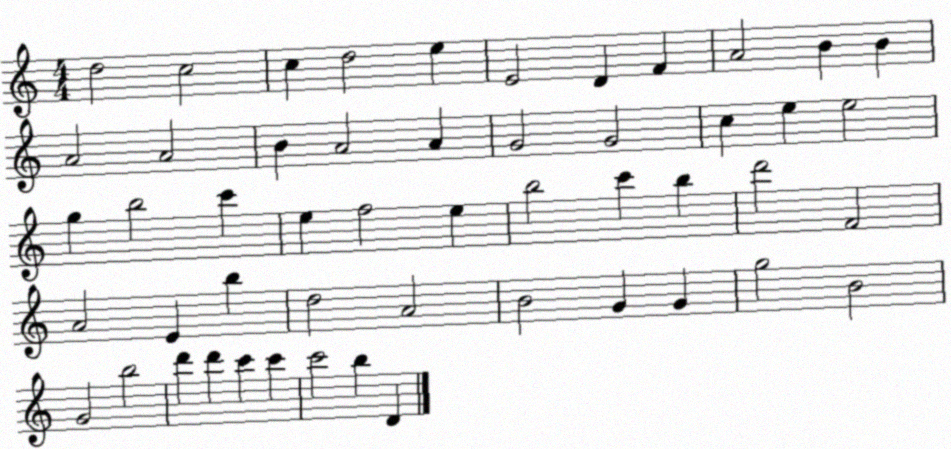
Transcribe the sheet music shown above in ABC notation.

X:1
T:
M:4/4
L:1/8
K:C
d4 c4 | c2 d4 e2 | E4 D2 F2 | A4 B2 B2 |
A4 A4 | B2 A4 A2 | G4 G4 | c2 e2 e4 |
g2 b4 c'2 | e2 f4 e2 | b4 c'2 b2 | d'4 F4 |
A4 E2 b2 | d4 A4 | B4 G2 G2 | g4 B4 |
G4 b4 | d'2 d'2 c'2 c'2 | c'4 b2 D2 |]